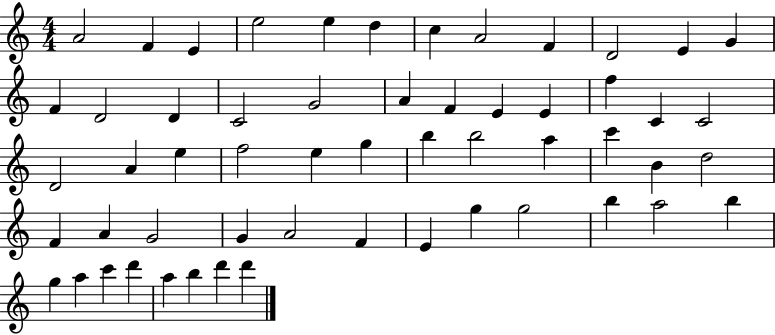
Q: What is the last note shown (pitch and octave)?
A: D6